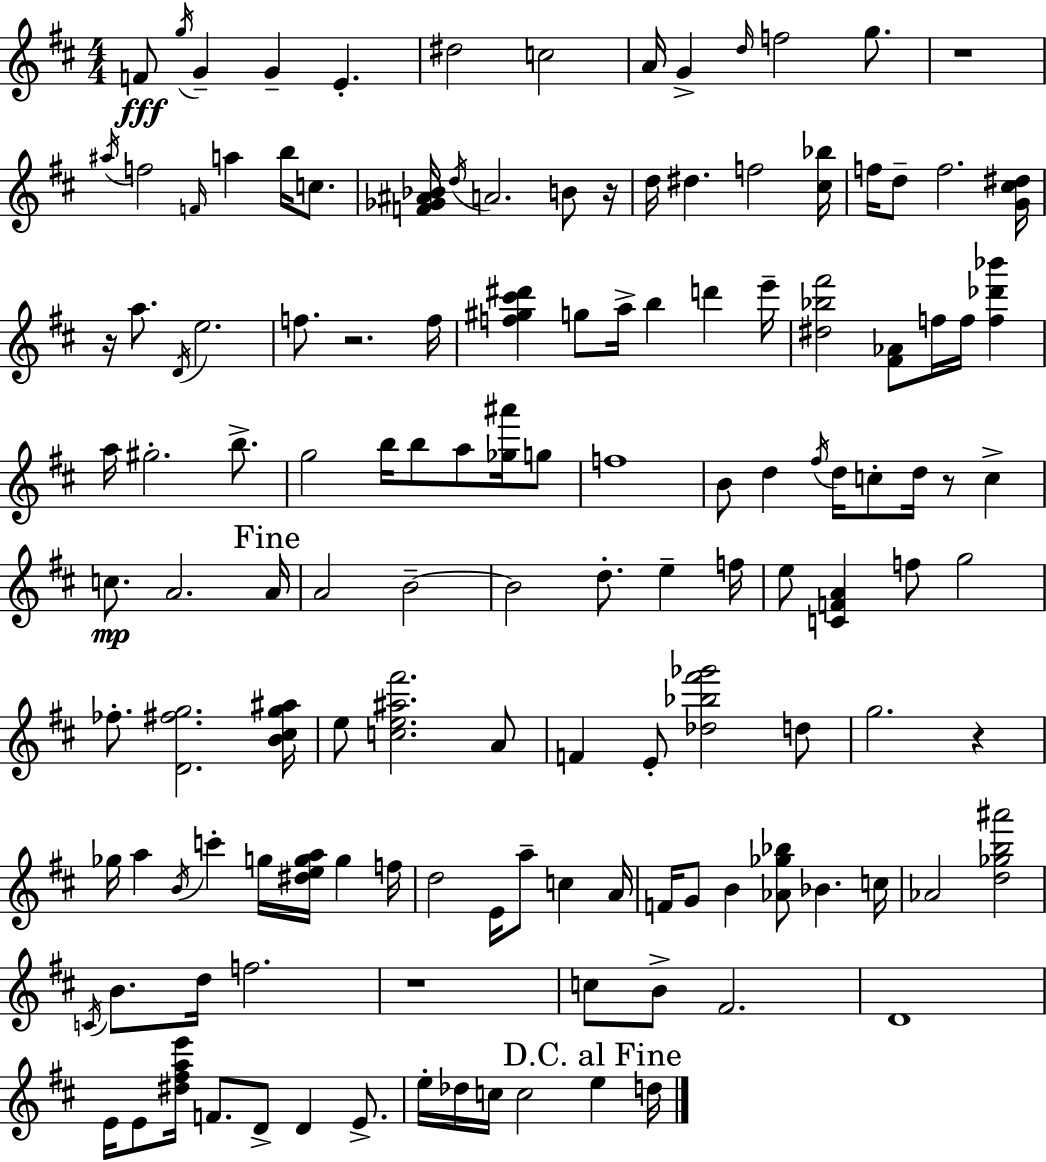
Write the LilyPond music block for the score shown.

{
  \clef treble
  \numericTimeSignature
  \time 4/4
  \key d \major
  f'8\fff \acciaccatura { g''16 } g'4-- g'4-- e'4.-. | dis''2 c''2 | a'16 g'4-> \grace { d''16 } f''2 g''8. | r1 | \break \acciaccatura { ais''16 } f''2 \grace { f'16 } a''4 b''16 c''8. | <f' ges' ais' bes'>16 \acciaccatura { d''16 } a'2. b'8 r16 | d''16 dis''4. f''2 <cis'' bes''>16 | f''16 d''8-- f''2. <g' cis'' dis''>16 | \break r16 a''8. \acciaccatura { d'16 } e''2. | f''8. r2. f''16 | <f'' gis'' cis''' dis'''>4 g''8 a''16-> b''4 d'''4 e'''16-- | <dis'' bes'' fis'''>2 <fis' aes'>8 f''16 f''16 <f'' des''' bes'''>4 | \break a''16 gis''2.-. b''8.-> | g''2 b''16 b''8 a''8 <ges'' ais'''>16 g''8 | f''1 | b'8 d''4 \acciaccatura { fis''16 } d''16 c''8-. d''16 r8 c''4-> | \break c''8.\mp a'2. a'16 | \once \override Score.RehearsalMark.break-visibility = #begin-of-line-invisible \once \override Score.RehearsalMark.self-alignment-X = #RIGHT \mark "Fine" a'2 b'2--~ | b'2 d''8.-. e''4-- f''16 | e''8 <c' f' a'>4 f''8 g''2 | \break fes''8.-. <d' fis'' g''>2. <b' cis'' g'' ais''>16 | e''8 <c'' e'' ais'' fis'''>2. a'8 | f'4 e'8-. <des'' bes'' fis''' ges'''>2 d''8 | g''2. r4 | \break ges''16 a''4 \acciaccatura { b'16 } c'''4-. g''16 <dis'' e'' g'' a''>16 g''4 f''16 | d''2 e'16 a''8-- c''4 a'16 | f'16 g'8 b'4 <aes' ges'' bes''>8 bes'4. c''16 | aes'2 <d'' ges'' b'' ais'''>2 | \break \acciaccatura { c'16 } b'8. d''16 f''2. | r1 | c''8 b'8-> fis'2. | d'1 | \break e'16 e'8 <dis'' fis'' a'' e'''>16 f'8. d'8-> d'4 e'8.-> | e''16-. des''16 c''16 c''2 e''4 d''16 | \once \override Score.RehearsalMark.break-visibility = #begin-of-line-invisible \once \override Score.RehearsalMark.self-alignment-X = #RIGHT \mark "D.C. al Fine" \bar "|."
}